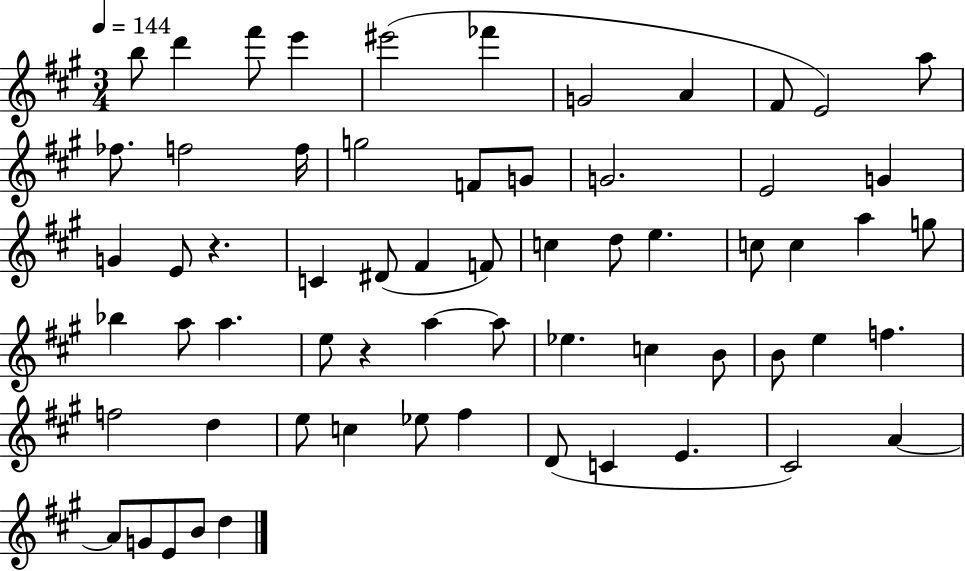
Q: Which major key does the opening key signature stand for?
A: A major